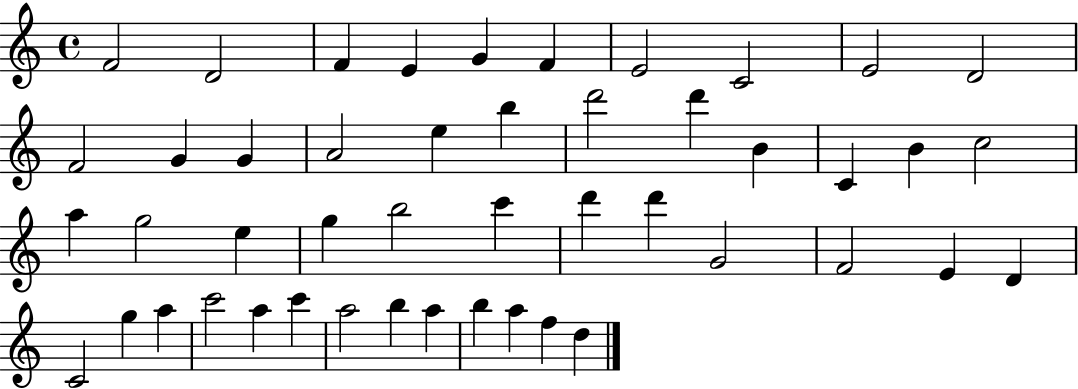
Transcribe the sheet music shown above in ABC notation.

X:1
T:
M:C
L:1/8
K:C
F4 D4 | F2 E2 G2 F2 | E4 C4 | E4 D4 |
F4 G2 G2 | A4 e2 b2 | d'4 d'2 B2 | C2 B2 c4 |
a2 g4 e2 | g2 b4 c'2 | d'2 d'2 G4 | F4 E2 D2 |
C4 g2 a2 | c'4 a2 c'2 | a4 b2 a2 | b2 a2 f2 d2 |]